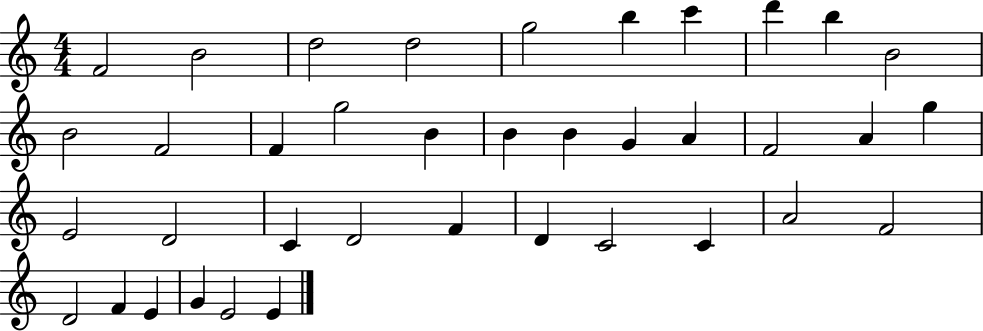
X:1
T:
M:4/4
L:1/8
K:C
F4 B4 | d4 d4 | g4 b2 c'2 | d'2 b2 B4 |
B4 F4 | F2 g4 B2 | B2 B2 G2 A2 | F4 A2 g2 |
E4 D4 | C2 D4 F2 | D2 C4 C2 | A4 F4 |
D4 F2 E2 | G2 E4 E2 |]